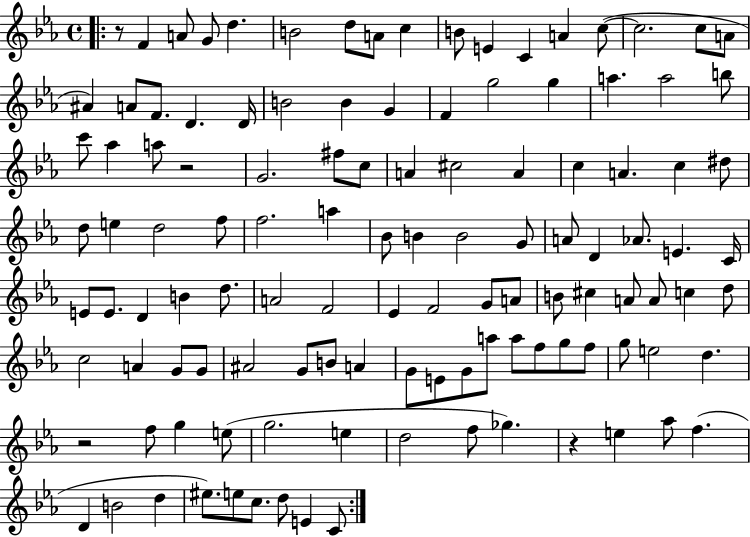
{
  \clef treble
  \time 4/4
  \defaultTimeSignature
  \key ees \major
  \repeat volta 2 { \bar ".|:" r8 f'4 a'8 g'8 d''4. | b'2 d''8 a'8 c''4 | b'8 e'4 c'4 a'4 c''8~( | c''2. c''8 a'8 | \break ais'4) a'8 f'8. d'4. d'16 | b'2 b'4 g'4 | f'4 g''2 g''4 | a''4. a''2 b''8 | \break c'''8 aes''4 a''8 r2 | g'2. fis''8 c''8 | a'4 cis''2 a'4 | c''4 a'4. c''4 dis''8 | \break d''8 e''4 d''2 f''8 | f''2. a''4 | bes'8 b'4 b'2 g'8 | a'8 d'4 aes'8. e'4. c'16 | \break e'8 e'8. d'4 b'4 d''8. | a'2 f'2 | ees'4 f'2 g'8 a'8 | b'8 cis''4 a'8 a'8 c''4 d''8 | \break c''2 a'4 g'8 g'8 | ais'2 g'8 b'8 a'4 | g'8 e'8 g'8 a''8 a''8 f''8 g''8 f''8 | g''8 e''2 d''4. | \break r2 f''8 g''4 e''8( | g''2. e''4 | d''2 f''8 ges''4.) | r4 e''4 aes''8 f''4.( | \break d'4 b'2 d''4 | eis''8.) e''8 c''8. d''8 e'4 c'8 | }
}